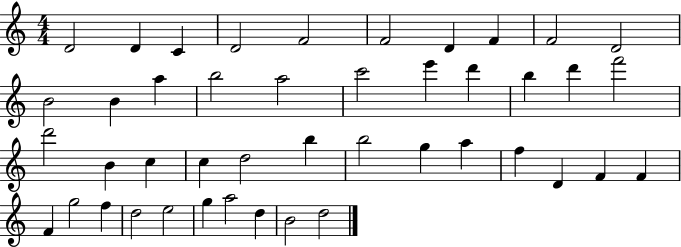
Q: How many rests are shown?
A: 0